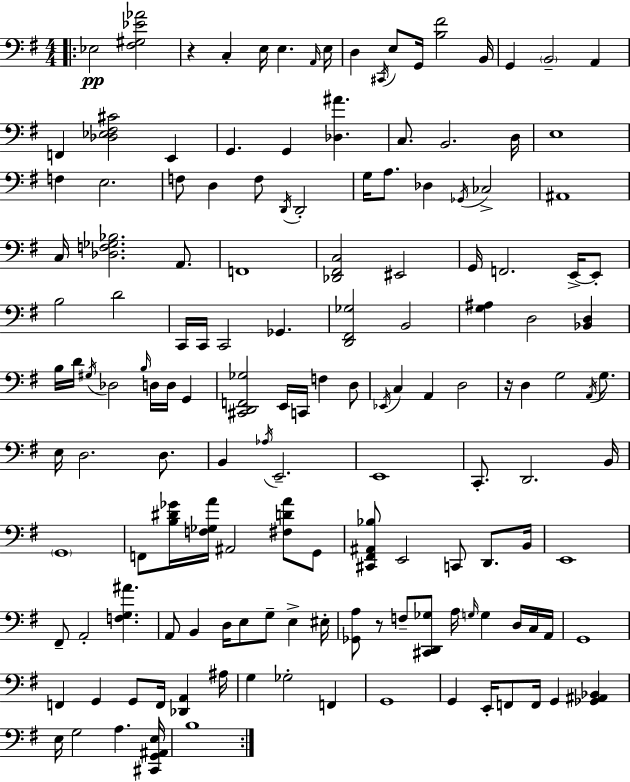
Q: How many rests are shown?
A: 3